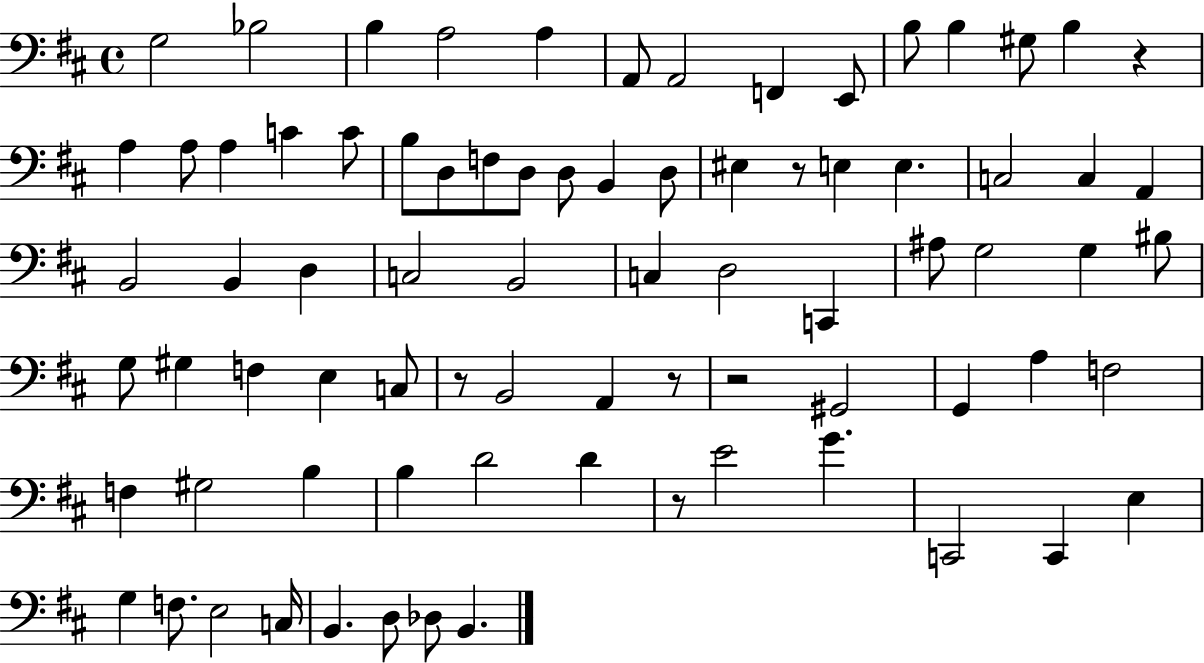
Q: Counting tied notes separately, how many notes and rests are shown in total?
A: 79